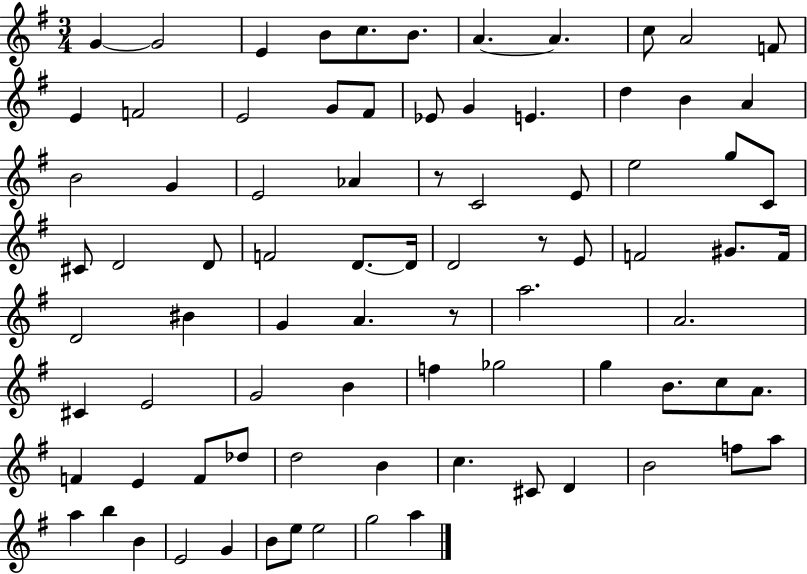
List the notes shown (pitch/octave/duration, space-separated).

G4/q G4/h E4/q B4/e C5/e. B4/e. A4/q. A4/q. C5/e A4/h F4/e E4/q F4/h E4/h G4/e F#4/e Eb4/e G4/q E4/q. D5/q B4/q A4/q B4/h G4/q E4/h Ab4/q R/e C4/h E4/e E5/h G5/e C4/e C#4/e D4/h D4/e F4/h D4/e. D4/s D4/h R/e E4/e F4/h G#4/e. F4/s D4/h B#4/q G4/q A4/q. R/e A5/h. A4/h. C#4/q E4/h G4/h B4/q F5/q Gb5/h G5/q B4/e. C5/e A4/e. F4/q E4/q F4/e Db5/e D5/h B4/q C5/q. C#4/e D4/q B4/h F5/e A5/e A5/q B5/q B4/q E4/h G4/q B4/e E5/e E5/h G5/h A5/q